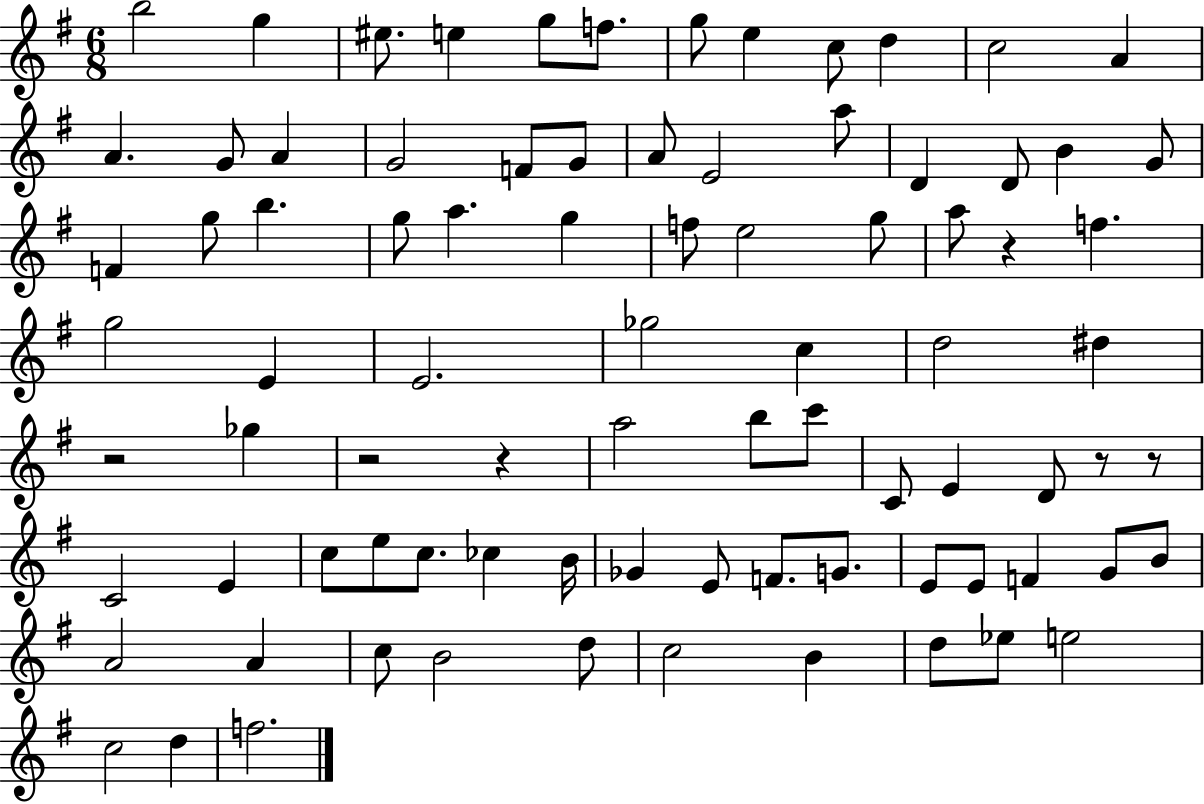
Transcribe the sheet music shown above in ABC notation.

X:1
T:
M:6/8
L:1/8
K:G
b4 g2 | ^e3/2 =e2 g =f3/2 | g e2 c d2 | c4 A2 |
A3 G A2 | G4 =F G | A E4 a | D2 D B2 G |
=F2 g b3 | g a3 g2 | =f e4 g | a z2 =f3 |
g4 E2 | E6 | _g4 c2 | d4 ^d2 |
z4 _g2 | z4 z2 | a4 b c' | C E2 D z z |
C4 E2 | c e c3/2 _c2 B/2 | _G2 E =F3/2 =G3/2 | E E =F2 G B |
A4 A2 | c B4 d | c4 B2 | d _e =e4 |
c4 d2 | =f6 |]